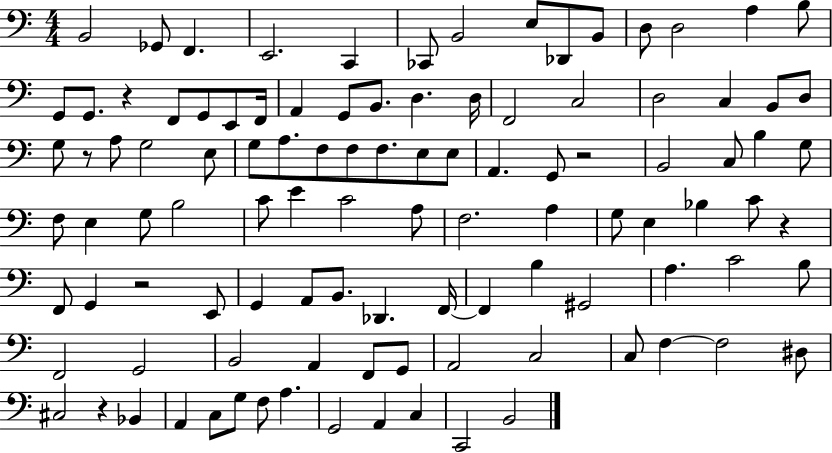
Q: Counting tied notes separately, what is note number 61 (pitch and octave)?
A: Bb3